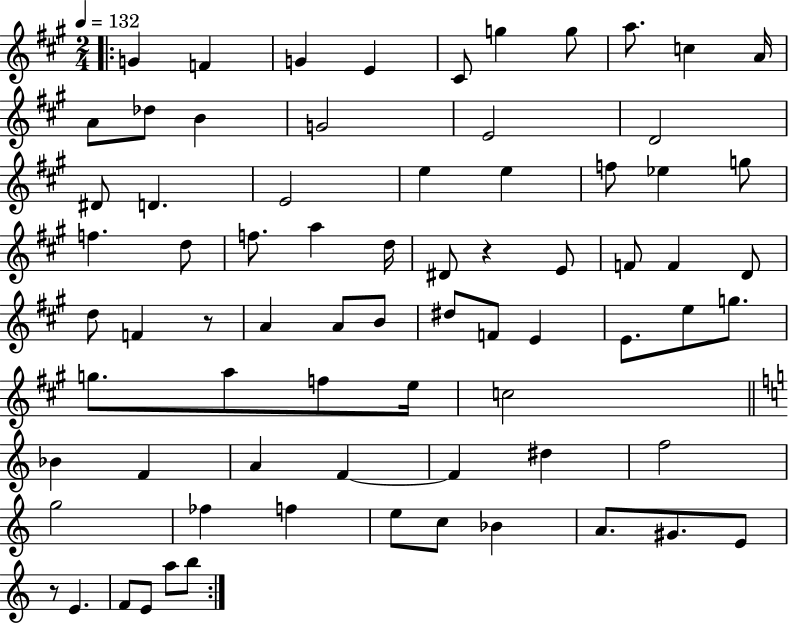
{
  \clef treble
  \numericTimeSignature
  \time 2/4
  \key a \major
  \tempo 4 = 132
  \repeat volta 2 { \bar ".|:" g'4 f'4 | g'4 e'4 | cis'8 g''4 g''8 | a''8. c''4 a'16 | \break a'8 des''8 b'4 | g'2 | e'2 | d'2 | \break dis'8 d'4. | e'2 | e''4 e''4 | f''8 ees''4 g''8 | \break f''4. d''8 | f''8. a''4 d''16 | dis'8 r4 e'8 | f'8 f'4 d'8 | \break d''8 f'4 r8 | a'4 a'8 b'8 | dis''8 f'8 e'4 | e'8. e''8 g''8. | \break g''8. a''8 f''8 e''16 | c''2 | \bar "||" \break \key c \major bes'4 f'4 | a'4 f'4~ | f'4 dis''4 | f''2 | \break g''2 | fes''4 f''4 | e''8 c''8 bes'4 | a'8. gis'8. e'8 | \break r8 e'4. | f'8 e'8 a''8 b''8 | }
}